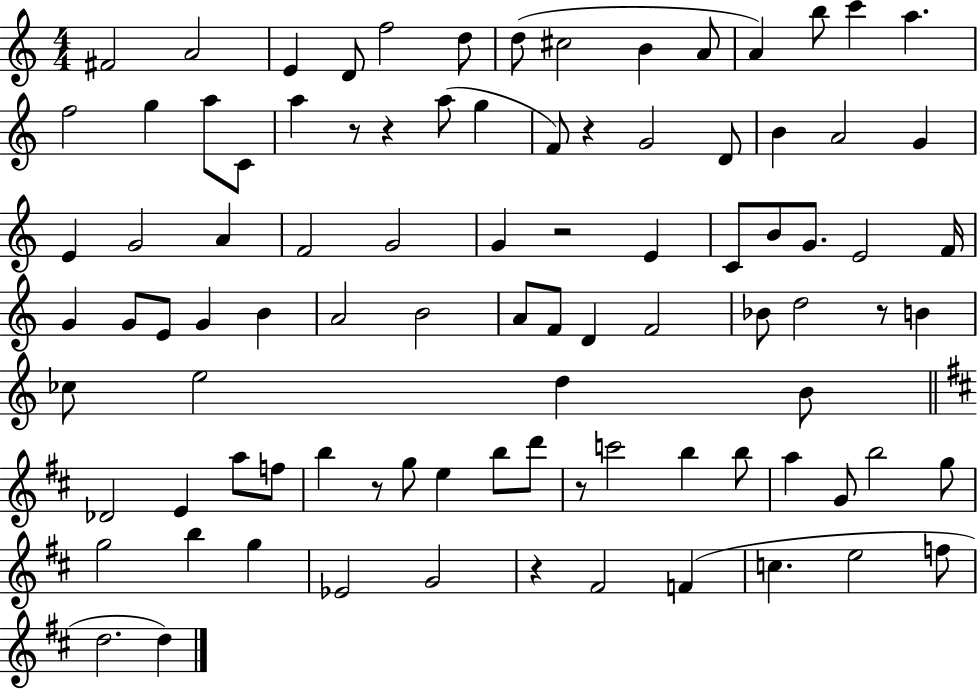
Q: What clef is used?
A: treble